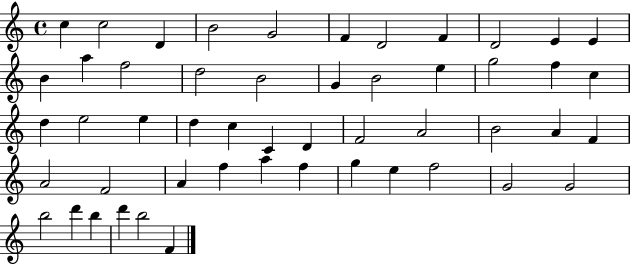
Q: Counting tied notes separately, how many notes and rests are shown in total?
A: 51